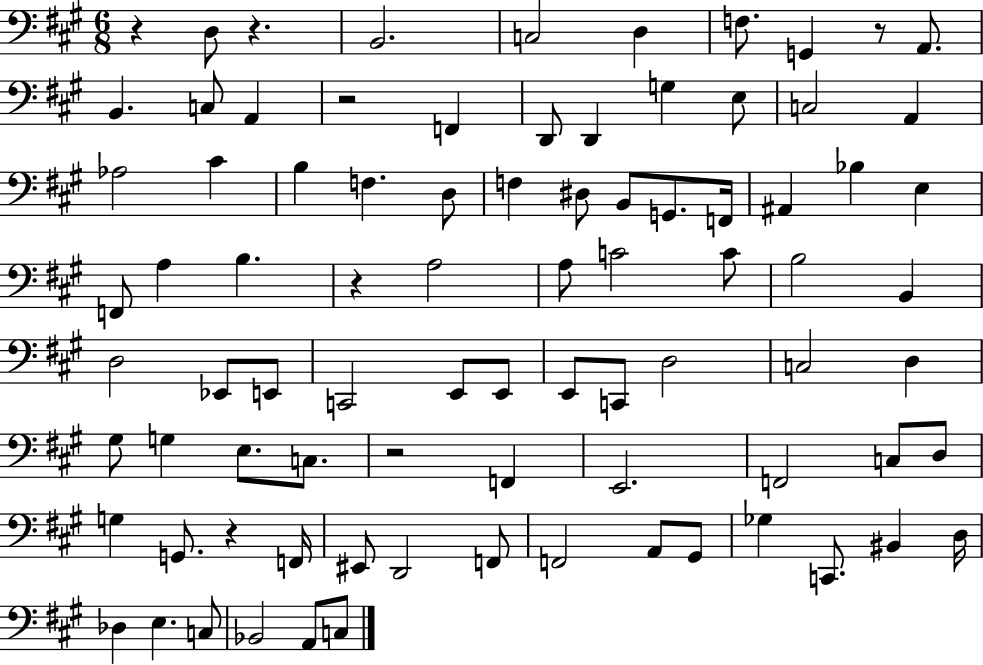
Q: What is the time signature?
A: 6/8